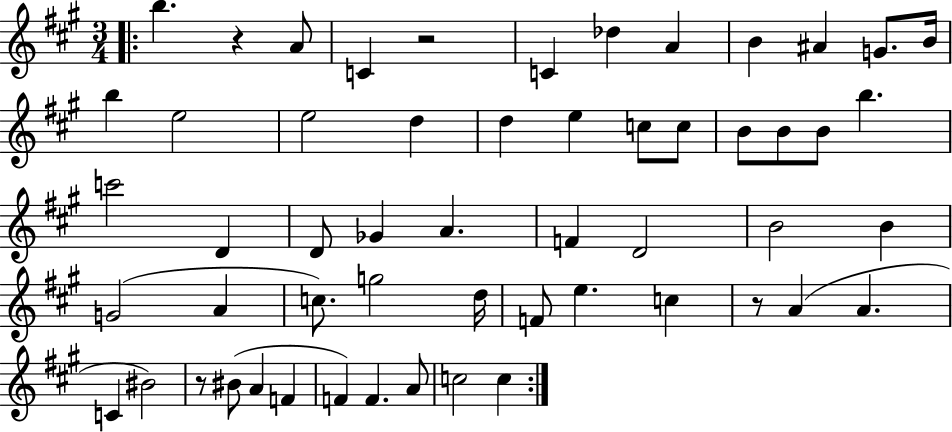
X:1
T:
M:3/4
L:1/8
K:A
|: b3 z2 A | =C2 z4 | =C2 _d2 A2 | B2 ^A2 =G3/2 B/2 |
b2 e4 | e4 d2 | d2 e2 =c =c | B B B b3 |
=c'4 D2 | D _G2 A3 | =F2 D4 | B4 B2 |
(=G4 A2 | =c3/2) =g4 d/2 | =F e3 =c2 | z (A2 A3 |
=C2 ^B4) | z (^B A2 =F2 | =F2) =F3 A | =c4 =c2 :|